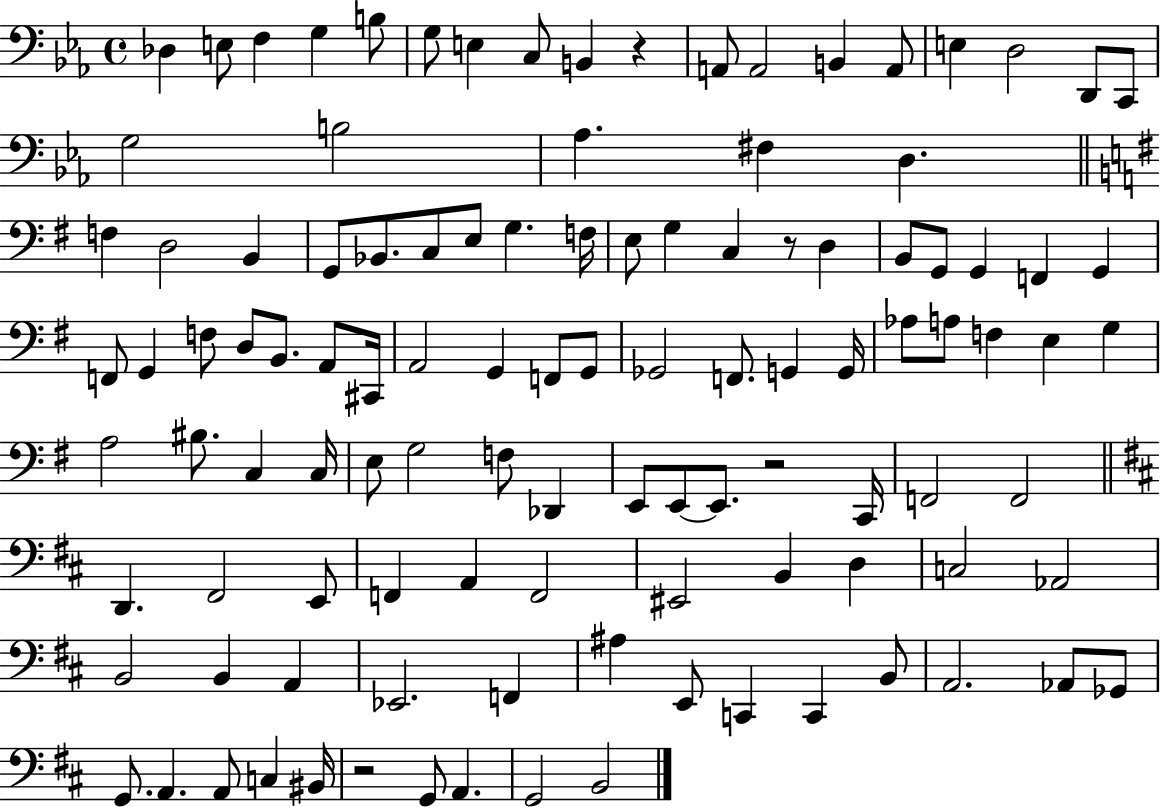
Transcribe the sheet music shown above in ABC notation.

X:1
T:
M:C
L:1/8
K:Eb clef=bass
_D,2 =E, F,2 G,2 =B, | G, =E,2 C, =B,,2 z2 | =A,, =A,,4 =B,,2 =A,, | =E,2 D,4 D,, C,, |
G,4 =B,4 | A,3 ^F,2 D,3 ||
K:Em clef=bass
=F,2 D,4 B,,2 | G,, _B,,3/2 C, E, G,3 =F,/2 | E, G,2 C,2 z D,2 | B,, G,, G,,2 =F,,2 G,,2 |
=F,, G,,2 =F, D, B,,3/2 A,, ^C,,/2 | A,,4 G,,2 =F,, G,, | _G,,4 =F,,3/2 =G,,2 =G,,/2 | _A, =A, =F,2 E,2 G,2 |
A,4 ^B,3/2 C,2 C,/2 | E, G,4 =F, _D,,2 | E,, E,,- E,,3/2 z4 C,,/2 | =F,,4 =F,,4 ||
K:Bm clef=bass
D,,3 F,,4 E,, | =F,,2 A,,2 =F,,4 | ^E,,4 B,,2 D,2 | =C,4 _A,,4 |
B,,4 B,,2 A,,2 | _E,,6 =F,,2 | ^A,2 E,, =C,,2 =C,,2 B,, | A,,6 _A,, _G,, |
G,,3/2 A,,3 A,, =C,2 ^B,,/2 | z4 G,, A,,3 | G,,4 B,,4 |]